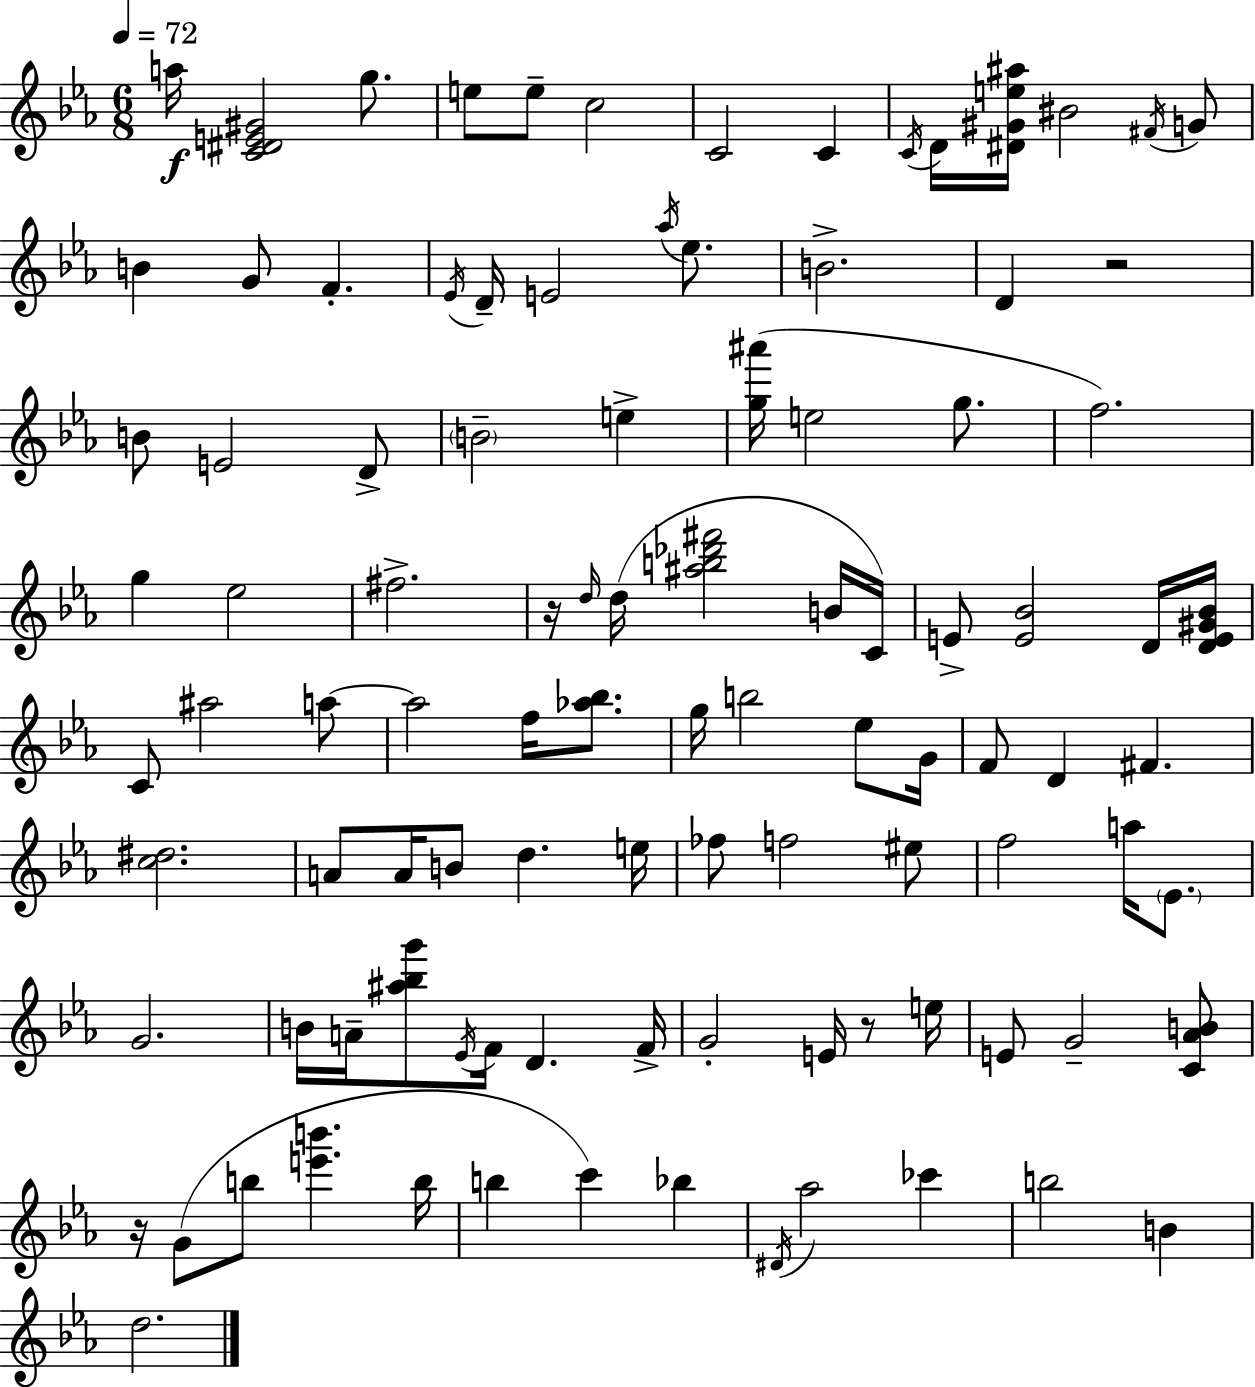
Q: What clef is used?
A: treble